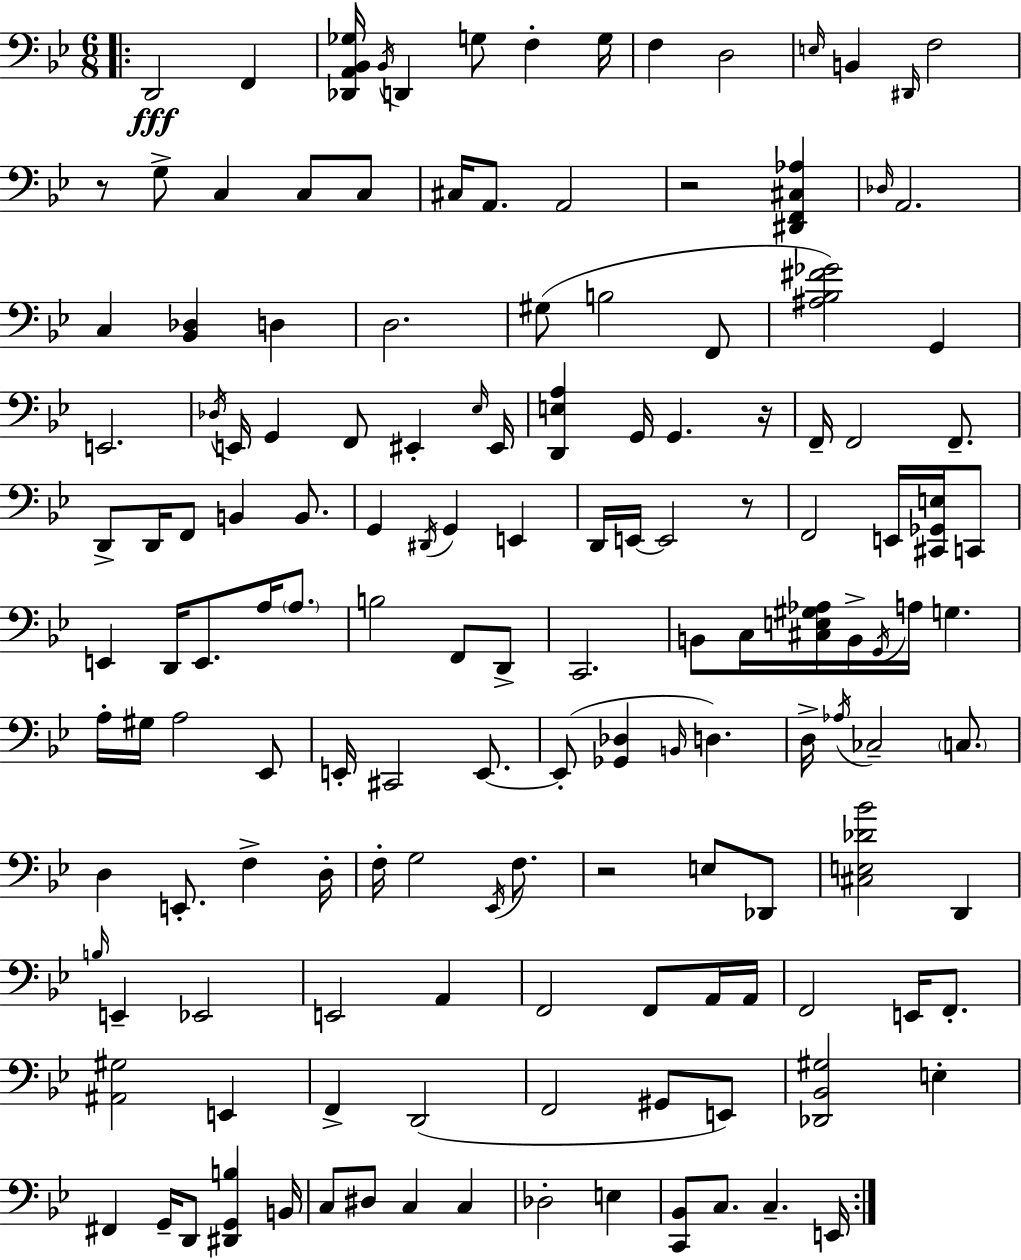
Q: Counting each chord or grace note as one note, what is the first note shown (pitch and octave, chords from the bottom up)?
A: D2